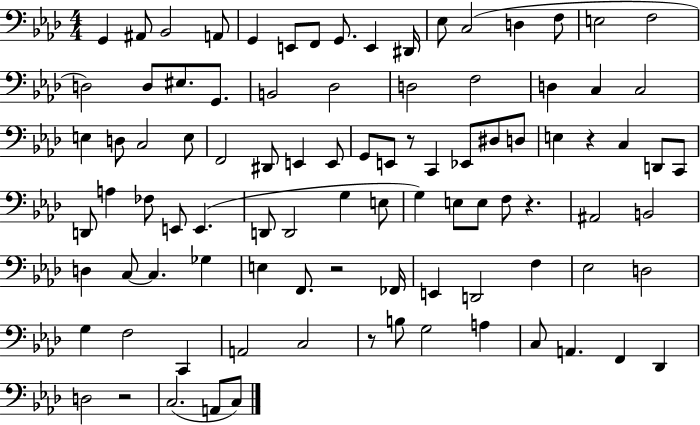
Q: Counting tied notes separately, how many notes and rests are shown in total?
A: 94